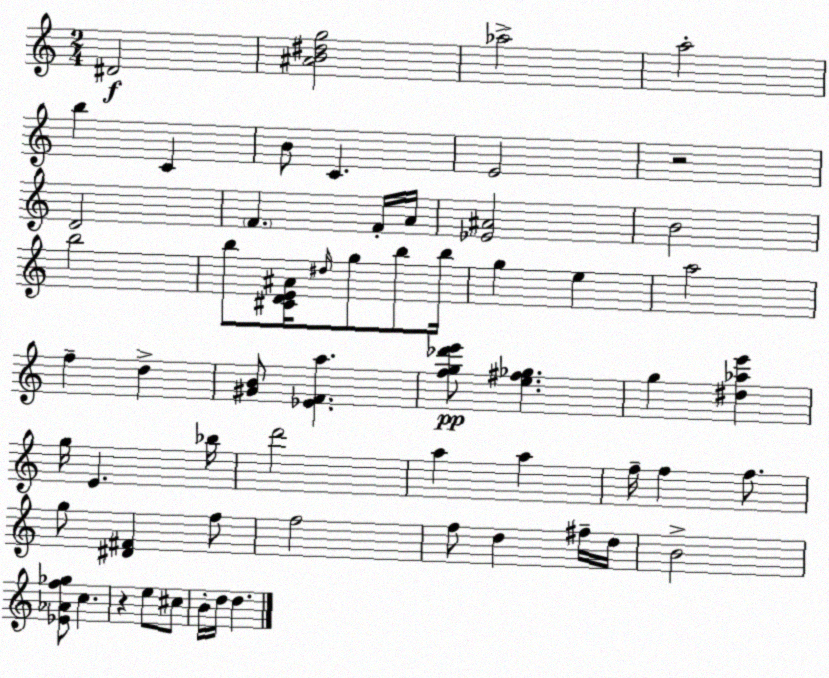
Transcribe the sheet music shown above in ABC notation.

X:1
T:
M:2/4
L:1/8
K:Am
!f!^D4 | [^AB^dg]4 | !accent!_a4 | .a4 |
b2 C2 | B C3 | E4 | z4 |
D4 | F3 .F/2 A/2 | [_E^A]4 | B4 |
b4 | b [^CDE^A]/2 {^d/2} g b b/2 | g2 e2 | a4 |
!tenuto!f2 !accent!d2 | [^GB] [_EFa]3 | !pp![fg_d'e'] [e^f_g]3 | g2 [^d_ae']2 |
g/2 E3 _b/2 | d'4 | a2 a2 | !tenuto!f/2 f2 f3/2 |
g [^D^F]2 =f | f4 | f d2 !tenuto!^f/2 d/2 | !accent!B4 |
[_E_Af_g] c3 | z2 e ^c | .B/2 d/2 d3 |]